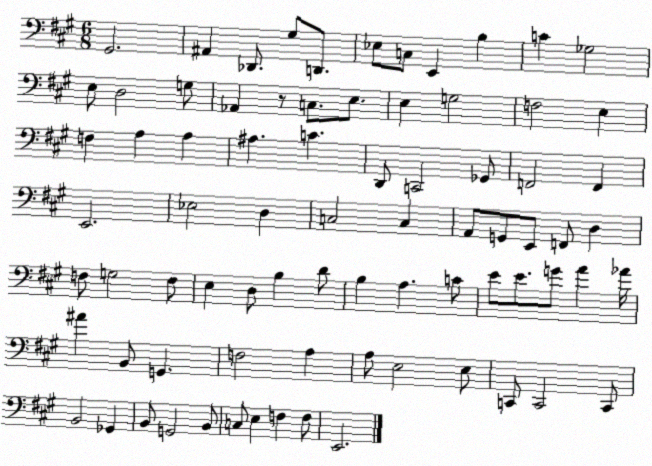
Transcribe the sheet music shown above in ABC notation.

X:1
T:
M:6/8
L:1/8
K:A clef=bass
G,,6 | ^A,,2 _D,,3/2 G, =D,,3/2 | _E, =C, =E,,2 B,2 | =C2 _G,4 |
E, D,4 =G, | _A,,2 z =C,3/2 E,3/2 | E,2 =G,4 | =F,4 E,2 |
=F,2 A,2 A,2 | ^A,3 =C3 | D,, =C,,4 _G,, | =F,,4 =F,,2 |
E,,6 | _E,4 D,2 | =C,4 =C,2 | A,, =G,, E,, =F,, D,2 |
=F, =G,4 =F, | E,2 D, B,2 D | B,2 A,3 =C | E E3/2 =G A2 _A/2 |
^A2 B,, =G,,3 | =F,4 A,2 | A, E,4 E, | =C,, =C,,4 =C,, |
B,,4 _G,,2 | B,, =G,,4 B,, | =C, E,2 =F,2 =F, | E,,6 |]